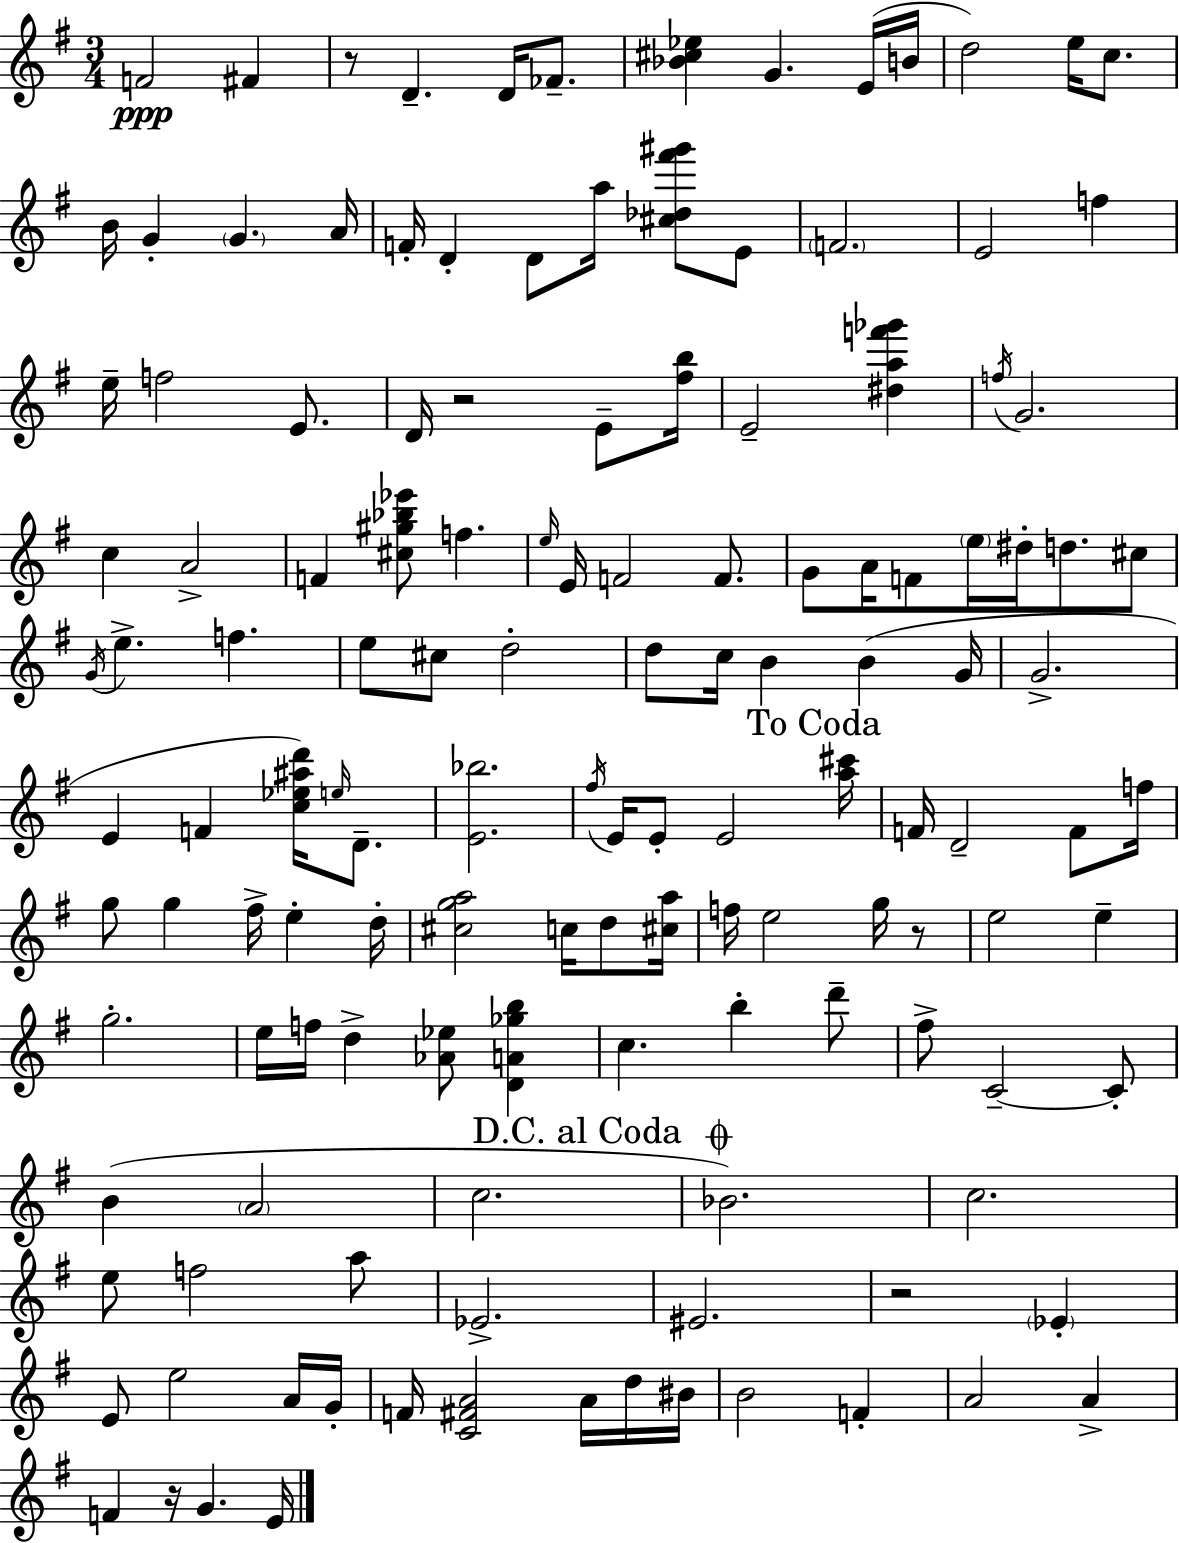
{
  \clef treble
  \numericTimeSignature
  \time 3/4
  \key g \major
  f'2\ppp fis'4 | r8 d'4.-- d'16 fes'8.-- | <bes' cis'' ees''>4 g'4. e'16( b'16 | d''2) e''16 c''8. | \break b'16 g'4-. \parenthesize g'4. a'16 | f'16-. d'4-. d'8 a''16 <cis'' des'' fis''' gis'''>8 e'8 | \parenthesize f'2. | e'2 f''4 | \break e''16-- f''2 e'8. | d'16 r2 e'8-- <fis'' b''>16 | e'2-- <dis'' a'' f''' ges'''>4 | \acciaccatura { f''16 } g'2. | \break c''4 a'2-> | f'4 <cis'' gis'' bes'' ees'''>8 f''4. | \grace { e''16 } e'16 f'2 f'8. | g'8 a'16 f'8 \parenthesize e''16 dis''16-. d''8. cis''8 | \break \acciaccatura { g'16 } e''4.-> f''4. | e''8 cis''8 d''2-. | d''8 c''16 b'4 b'4( g'16 | g'2.-> | \break e'4 f'4 <c'' ees'' ais'' d'''>16) \grace { e''16 } d'8.-- | <e' bes''>2. | \acciaccatura { fis''16 } e'16 e'8-. e'2 <a'' cis'''>16 | \once \override Score.RehearsalMark.break-visibility = #begin-of-line-invisible \once \override Score.RehearsalMark.self-alignment-X = #RIGHT \mark "To Coda" f'16 d'2-- f'8 f''16 | \break g''8 g''4 fis''16-> e''4-. d''16-. | <cis'' g'' a''>2 c''16 d''8 <cis'' a''>16 | f''16 e''2 g''16 r8 | e''2 e''4-- | \break g''2.-. | e''16 f''16 d''4-> <aes' ees''>8 <d' a' ges'' b''>4 | c''4. b''4-. d'''8-- | fis''8-> c'2--~ c'8-. | \break b'4( \parenthesize a'2 | c''2. | \once \override Score.RehearsalMark.break-visibility = #begin-of-line-invisible \once \override Score.RehearsalMark.self-alignment-X = #RIGHT \mark "D.C. al Coda" <>^\markup { \musicglyph "scripts.coda" } bes'2.) | c''2. | \break e''8 f''2 a''8 | ees'2.-> | eis'2. | r2 \parenthesize ees'4-. | \break e'8 e''2 a'16 g'16-. | f'16 <c' fis' a'>2 a'16 d''16 bis'16 | b'2 f'4-. | a'2 a'4-> | \break f'4 r16 g'4. e'16 | \bar "|."
}